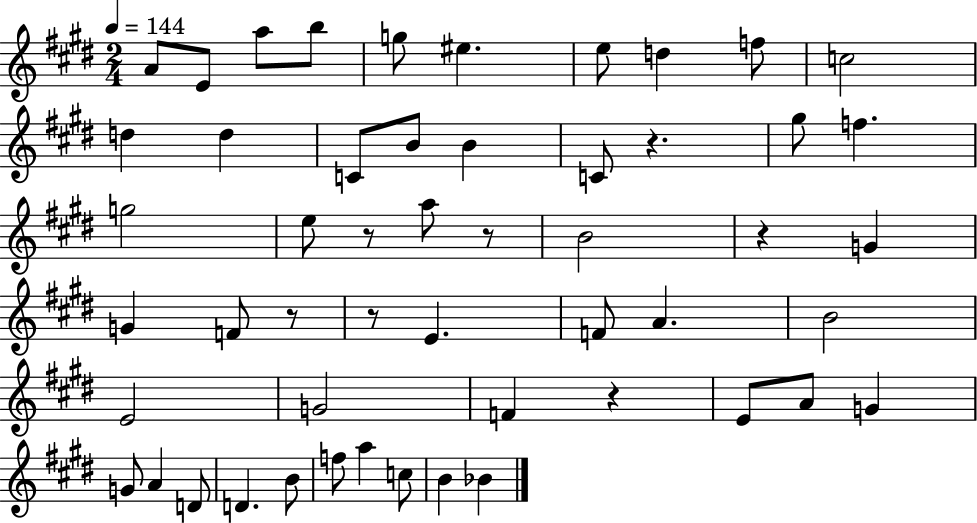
A4/e E4/e A5/e B5/e G5/e E#5/q. E5/e D5/q F5/e C5/h D5/q D5/q C4/e B4/e B4/q C4/e R/q. G#5/e F5/q. G5/h E5/e R/e A5/e R/e B4/h R/q G4/q G4/q F4/e R/e R/e E4/q. F4/e A4/q. B4/h E4/h G4/h F4/q R/q E4/e A4/e G4/q G4/e A4/q D4/e D4/q. B4/e F5/e A5/q C5/e B4/q Bb4/q